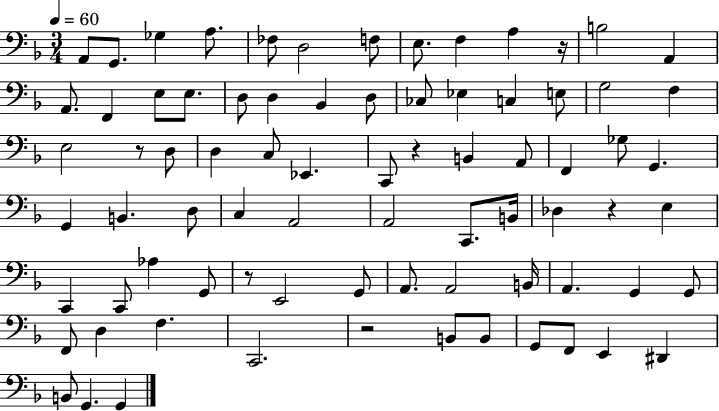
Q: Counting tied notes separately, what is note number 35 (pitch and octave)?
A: F2